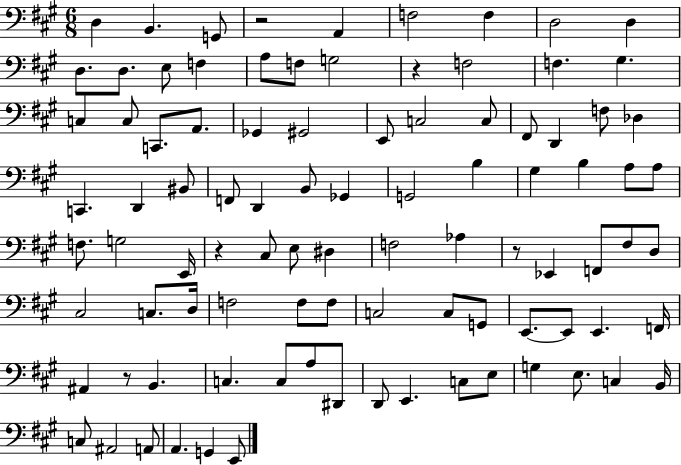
D3/q B2/q. G2/e R/h A2/q F3/h F3/q D3/h D3/q D3/e. D3/e. E3/e F3/q A3/e F3/e G3/h R/q F3/h F3/q. G#3/q. C3/q C3/e C2/e. A2/e. Gb2/q G#2/h E2/e C3/h C3/e F#2/e D2/q F3/e Db3/q C2/q. D2/q B#2/e F2/e D2/q B2/e Gb2/q G2/h B3/q G#3/q B3/q A3/e A3/e F3/e. G3/h E2/s R/q C#3/e E3/e D#3/q F3/h Ab3/q R/e Eb2/q F2/e F#3/e D3/e C#3/h C3/e. D3/s F3/h F3/e F3/e C3/h C3/e G2/e E2/e. E2/e E2/q. F2/s A#2/q R/e B2/q. C3/q. C3/e A3/e D#2/e D2/e E2/q. C3/e E3/e G3/q E3/e. C3/q B2/s C3/e A#2/h A2/e A2/q. G2/q E2/e